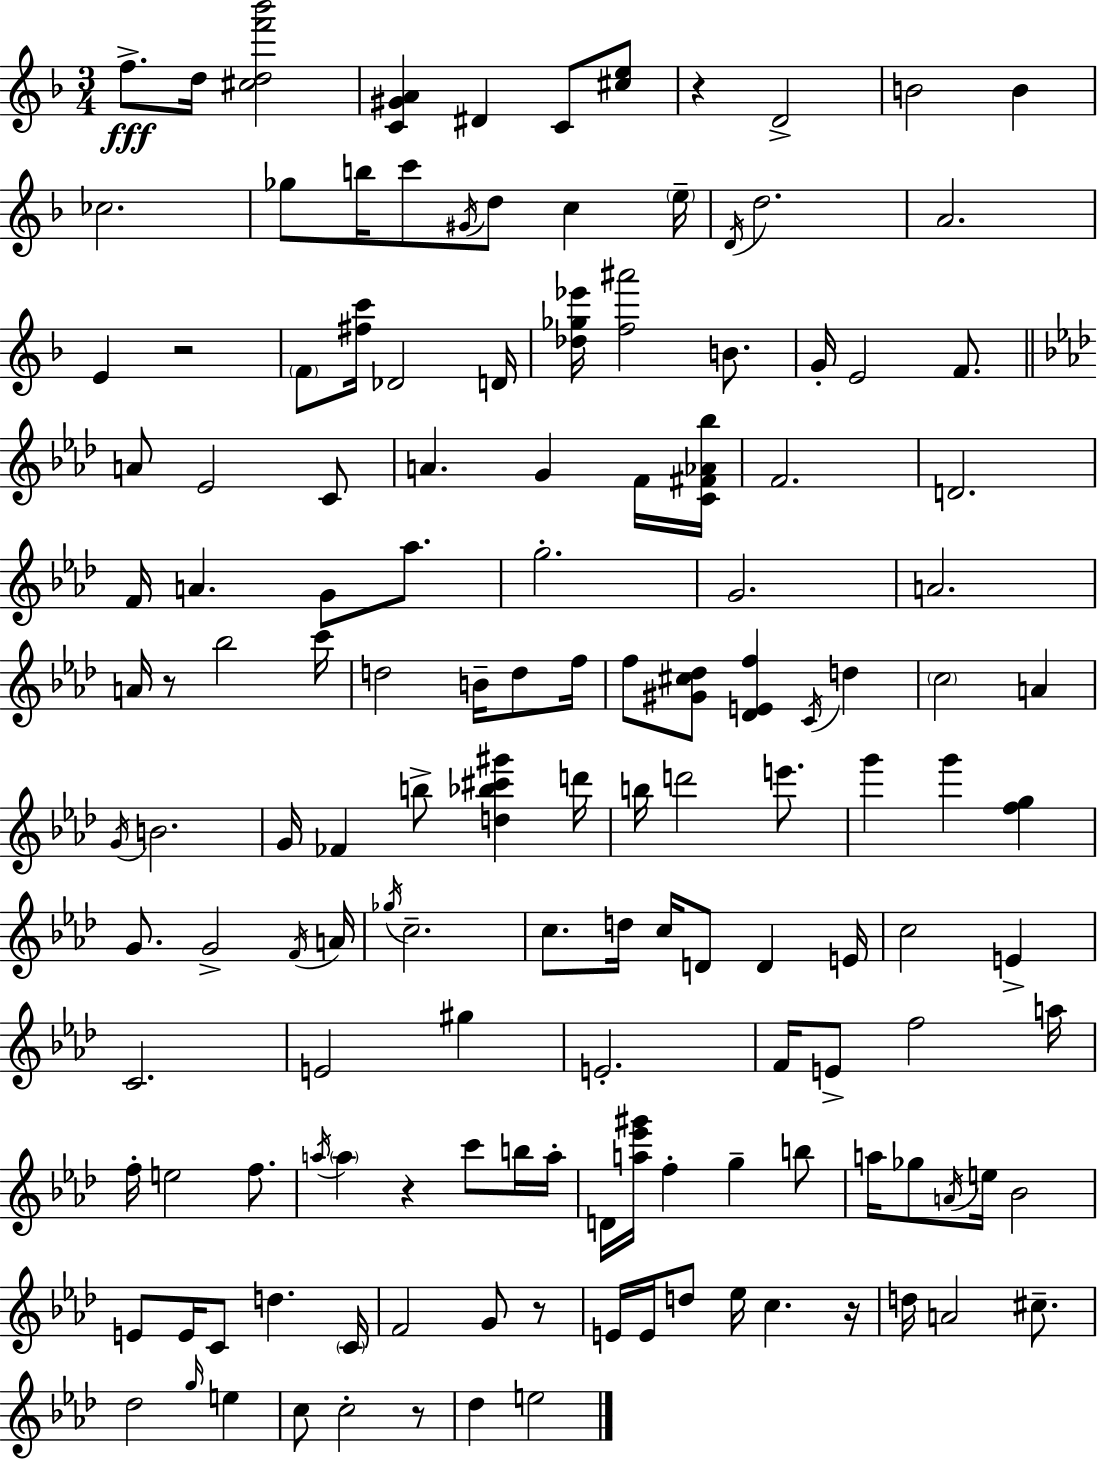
{
  \clef treble
  \numericTimeSignature
  \time 3/4
  \key f \major
  f''8.->\fff d''16 <cis'' d'' f''' bes'''>2 | <c' gis' a'>4 dis'4 c'8 <cis'' e''>8 | r4 d'2-> | b'2 b'4 | \break ces''2. | ges''8 b''16 c'''8 \acciaccatura { gis'16 } d''8 c''4 \parenthesize e''16-- | \acciaccatura { d'16 } d''2. | a'2. | \break e'4 r2 | \parenthesize f'8 <fis'' c'''>16 des'2 d'16 | <des'' ges'' ees'''>16 <f'' ais'''>2 b'8. | g'16-. e'2 f'8. | \break \bar "||" \break \key aes \major a'8 ees'2 c'8 | a'4. g'4 f'16 <c' fis' aes' bes''>16 | f'2. | d'2. | \break f'16 a'4. g'8 aes''8. | g''2.-. | g'2. | a'2. | \break a'16 r8 bes''2 c'''16 | d''2 b'16-- d''8 f''16 | f''8 <gis' cis'' des''>8 <des' e' f''>4 \acciaccatura { c'16 } d''4 | \parenthesize c''2 a'4 | \break \acciaccatura { g'16 } b'2. | g'16 fes'4 b''8-> <d'' bes'' cis''' gis'''>4 d'''16 | b''16 d'''2 e'''8. | g'''4 g'''4 <f'' g''>4 | \break g'8. g'2-> \acciaccatura { f'16 } a'16 | \acciaccatura { ges''16 } c''2.-- | c''8. d''16 c''16 d'8 d'4 e'16 | c''2 e'4-> | \break c'2. | e'2 gis''4 | e'2.-. | f'16 e'8-> f''2 a''16 | \break f''16-. e''2 f''8. | \acciaccatura { a''16 } \parenthesize a''4 r4 c'''8 b''16 a''16-. | d'16 <a'' ees''' gis'''>16 f''4-. g''4-- b''8 | a''16 ges''8 \acciaccatura { a'16 } e''16 bes'2 | \break e'8 e'16 c'8 d''4. \parenthesize c'16 | f'2 g'8 r8 | e'16 e'16 d''8 ees''16 c''4. r16 | d''16 a'2 cis''8.-- | \break des''2 \grace { g''16 } e''4 | c''8 c''2-. r8 | des''4 e''2 | \bar "|."
}